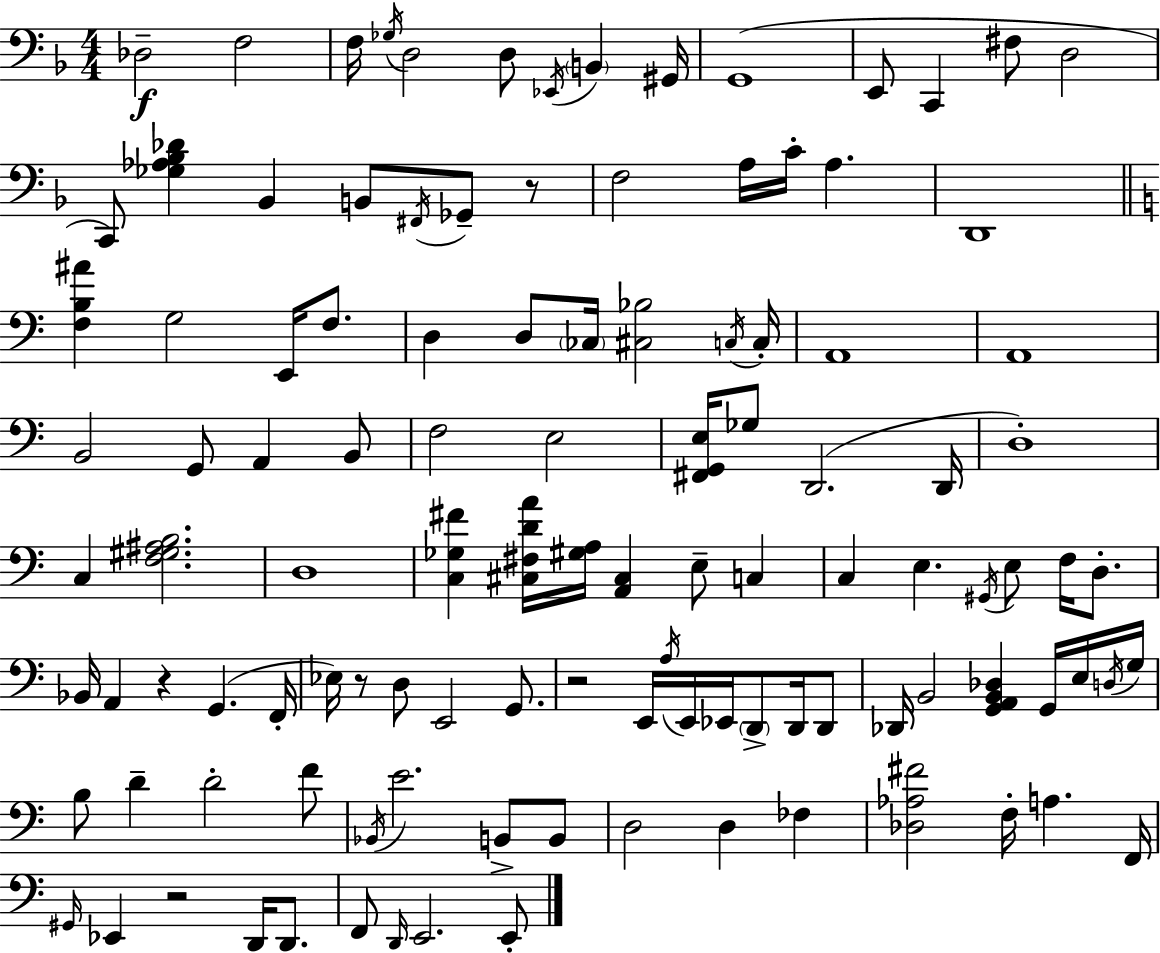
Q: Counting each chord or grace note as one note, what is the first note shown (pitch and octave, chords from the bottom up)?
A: Db3